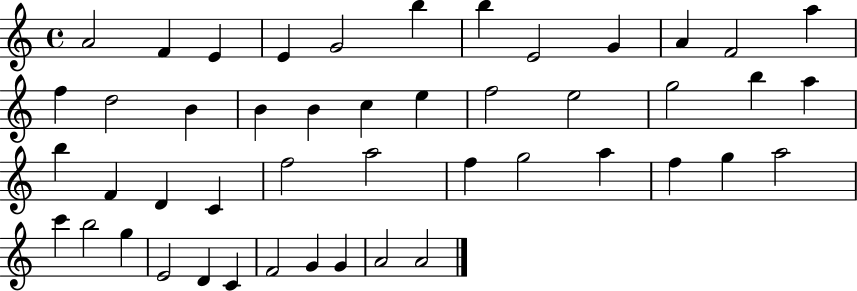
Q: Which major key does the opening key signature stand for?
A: C major